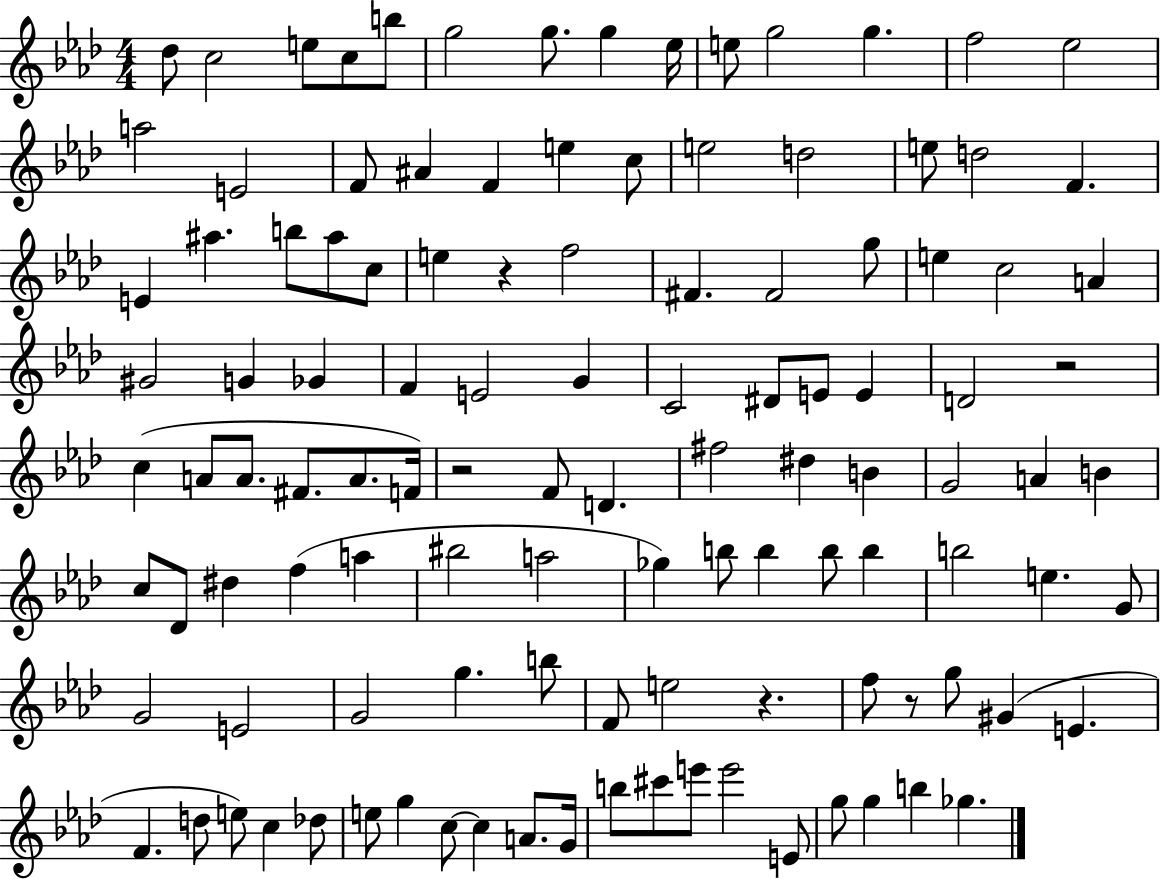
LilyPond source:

{
  \clef treble
  \numericTimeSignature
  \time 4/4
  \key aes \major
  des''8 c''2 e''8 c''8 b''8 | g''2 g''8. g''4 ees''16 | e''8 g''2 g''4. | f''2 ees''2 | \break a''2 e'2 | f'8 ais'4 f'4 e''4 c''8 | e''2 d''2 | e''8 d''2 f'4. | \break e'4 ais''4. b''8 ais''8 c''8 | e''4 r4 f''2 | fis'4. fis'2 g''8 | e''4 c''2 a'4 | \break gis'2 g'4 ges'4 | f'4 e'2 g'4 | c'2 dis'8 e'8 e'4 | d'2 r2 | \break c''4( a'8 a'8. fis'8. a'8. f'16) | r2 f'8 d'4. | fis''2 dis''4 b'4 | g'2 a'4 b'4 | \break c''8 des'8 dis''4 f''4( a''4 | bis''2 a''2 | ges''4) b''8 b''4 b''8 b''4 | b''2 e''4. g'8 | \break g'2 e'2 | g'2 g''4. b''8 | f'8 e''2 r4. | f''8 r8 g''8 gis'4( e'4. | \break f'4. d''8 e''8) c''4 des''8 | e''8 g''4 c''8~ c''4 a'8. g'16 | b''8 cis'''8 e'''8 e'''2 e'8 | g''8 g''4 b''4 ges''4. | \break \bar "|."
}